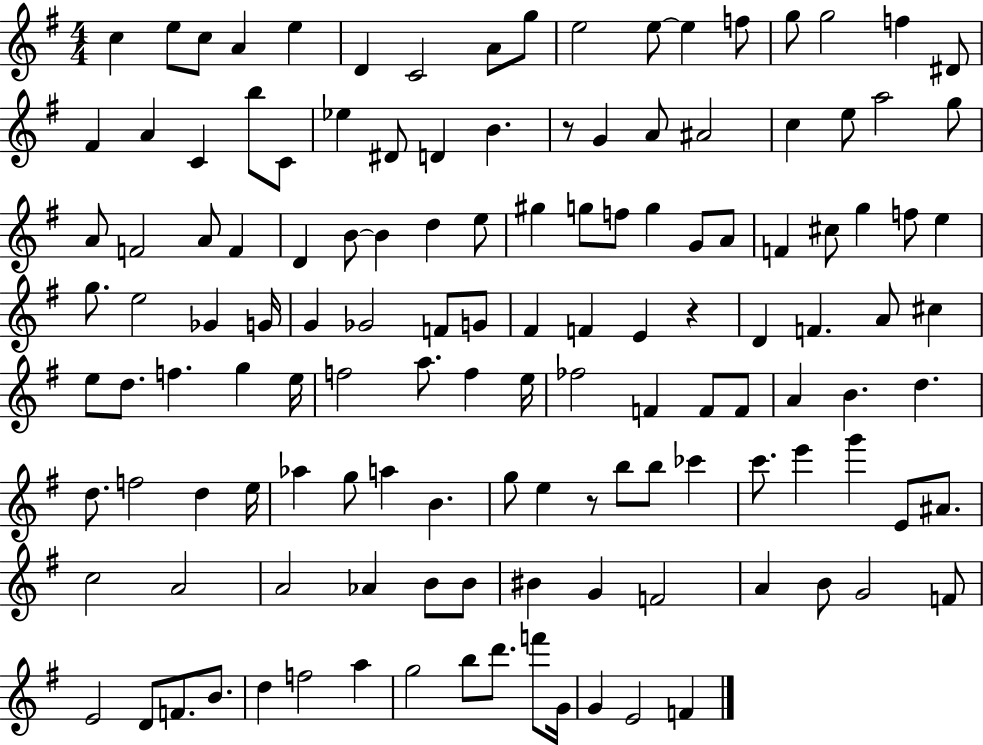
{
  \clef treble
  \numericTimeSignature
  \time 4/4
  \key g \major
  c''4 e''8 c''8 a'4 e''4 | d'4 c'2 a'8 g''8 | e''2 e''8~ e''4 f''8 | g''8 g''2 f''4 dis'8 | \break fis'4 a'4 c'4 b''8 c'8 | ees''4 dis'8 d'4 b'4. | r8 g'4 a'8 ais'2 | c''4 e''8 a''2 g''8 | \break a'8 f'2 a'8 f'4 | d'4 b'8~ b'4 d''4 e''8 | gis''4 g''8 f''8 g''4 g'8 a'8 | f'4 cis''8 g''4 f''8 e''4 | \break g''8. e''2 ges'4 g'16 | g'4 ges'2 f'8 g'8 | fis'4 f'4 e'4 r4 | d'4 f'4. a'8 cis''4 | \break e''8 d''8. f''4. g''4 e''16 | f''2 a''8. f''4 e''16 | fes''2 f'4 f'8 f'8 | a'4 b'4. d''4. | \break d''8. f''2 d''4 e''16 | aes''4 g''8 a''4 b'4. | g''8 e''4 r8 b''8 b''8 ces'''4 | c'''8. e'''4 g'''4 e'8 ais'8. | \break c''2 a'2 | a'2 aes'4 b'8 b'8 | bis'4 g'4 f'2 | a'4 b'8 g'2 f'8 | \break e'2 d'8 f'8. b'8. | d''4 f''2 a''4 | g''2 b''8 d'''8. f'''8 g'16 | g'4 e'2 f'4 | \break \bar "|."
}